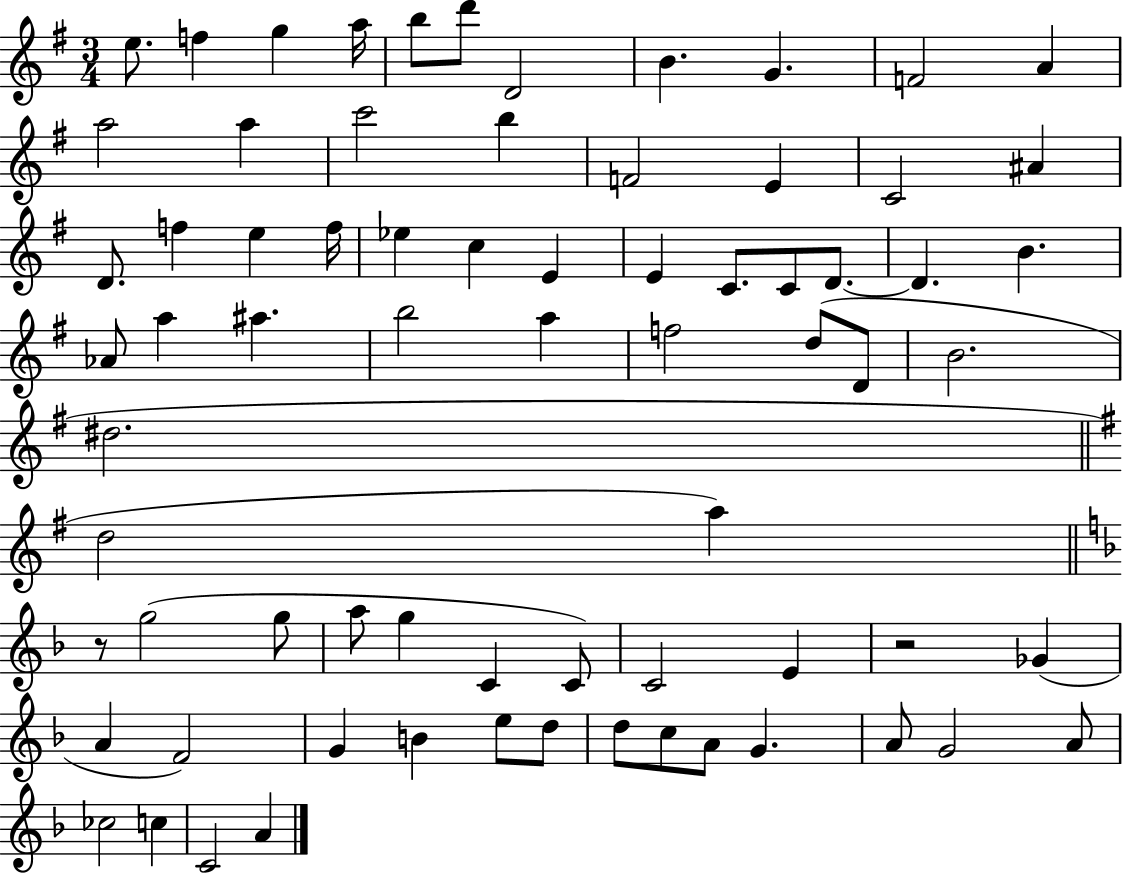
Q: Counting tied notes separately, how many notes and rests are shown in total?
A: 72